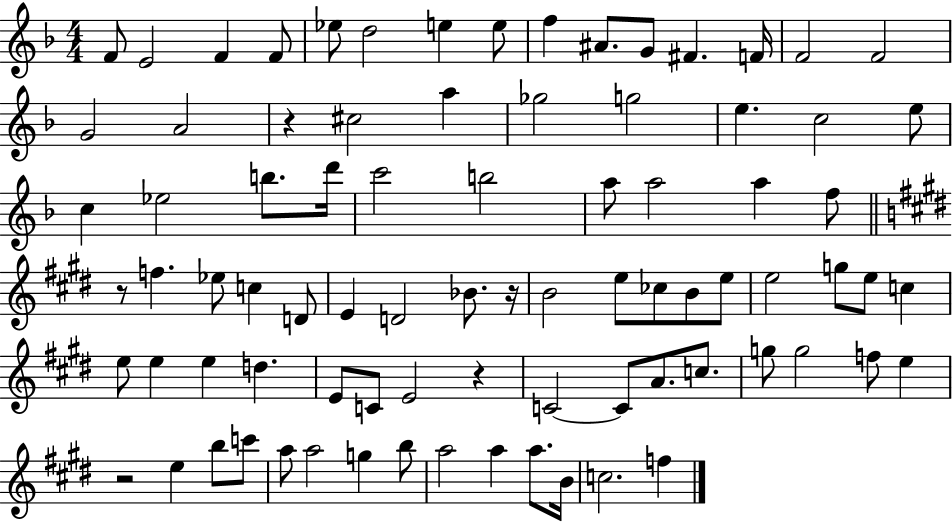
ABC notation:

X:1
T:
M:4/4
L:1/8
K:F
F E4 F2 F | _e d4 =e2 =e | f2 ^A3/2 G ^F3 =F/2 | F4 F4 |
G4 A4 | z2 ^c4 a2 | _g4 =g4 | e3 c4 e |
c2 _e4 =b3/2 d'/2 | c'4 =b4 | a a4 a2 f ||
K:E
z =f3 _e =c2 =D | E2 =D4 _B3/2 z/2 | B4 e _c B e | e4 =g e =c2 |
e e2 e2 =d3 | E =C E4 z2 | =C4- =C A3/2 =c3/2 | =g =g4 =f e2 |
z4 e2 b =c' | a a4 =g2 b | a4 a2 a3/2 B/2 | =c6 =f2 |]